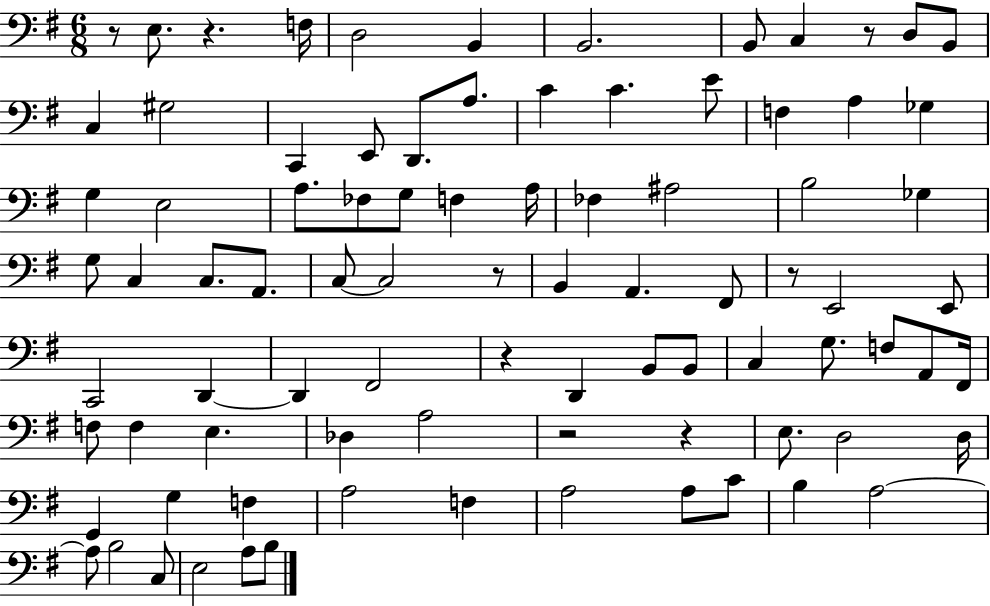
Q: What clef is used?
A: bass